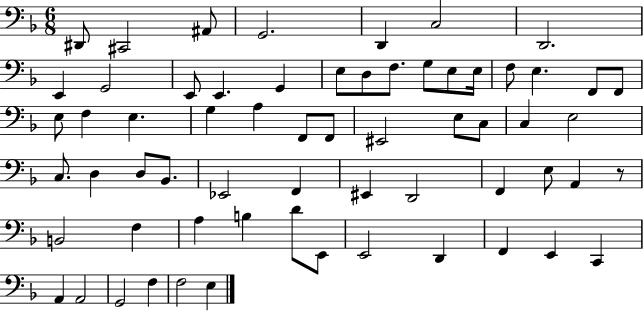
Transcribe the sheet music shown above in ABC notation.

X:1
T:
M:6/8
L:1/8
K:F clef=bass
^D,, ^C,,4 ^A,, | G,,6 | D,,2 C,4 | D,,6 |
E,,2 G,,4 | E,, E,,3 G,,2 | E, D, F,3/2 G, E, E,/2 | F, E,3 F,, F,, |
E, F,2 E,3 | G,2 A,2 F,, F,, | ^E,,4 =E, C, | C,2 E,4 |
C,3/2 D,2 D, B,,3/2 | _E,,4 F,,2 | ^E,,2 D,,4 | F,,2 E, A,,2 z |
=B,,4 F,2 | A,2 =B,2 D E,, | E,,4 D,,2 | F,,2 E,,2 C,,2 |
A,,2 A,,4 | G,,4 F,2 | F,4 E,2 |]